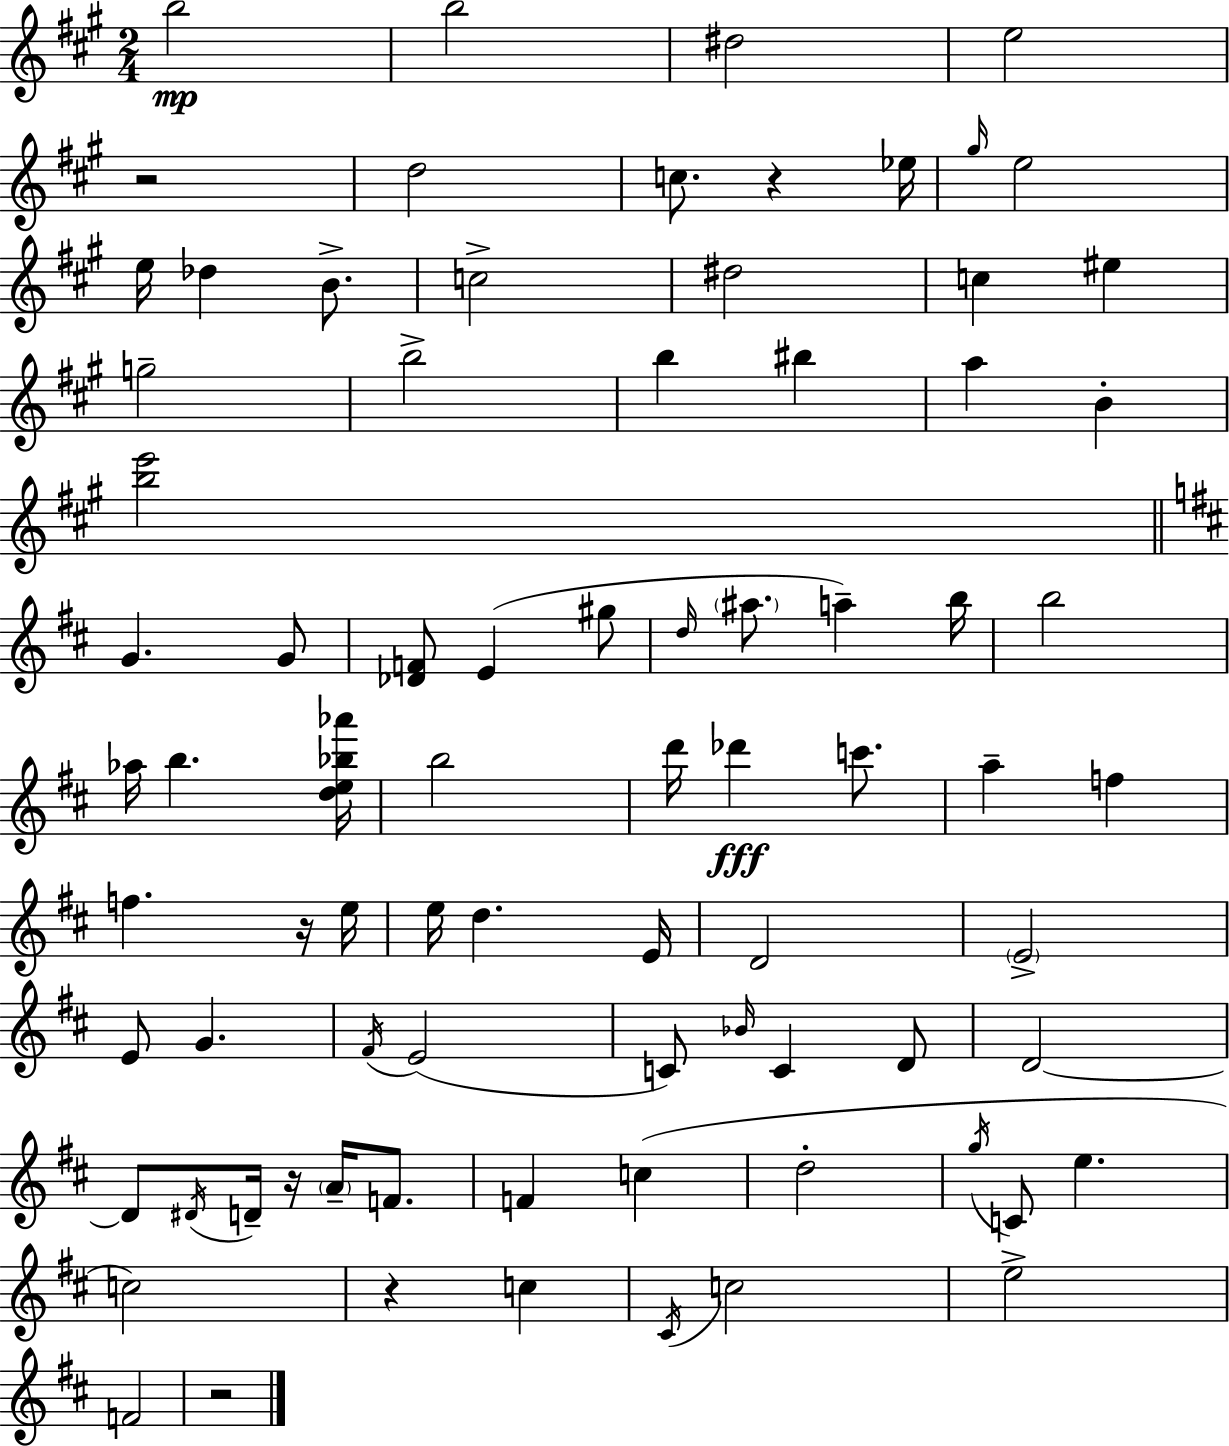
B5/h B5/h D#5/h E5/h R/h D5/h C5/e. R/q Eb5/s {G#5/s} E5/h E5/s Db5/q B4/e. C5/h D#5/h C5/q E#5/q G5/h B5/h B5/q B#5/q A5/q B4/q [B5,E6]/h G4/q. G4/e [Db4,F4]/e E4/q G#5/e {D5/s} A#5/e. A5/q B5/s B5/h Ab5/s B5/q. [D5,E5,Bb5,Ab6]/s B5/h D6/s Db6/q C6/e. A5/q F5/q F5/q. R/s E5/s E5/s D5/q. E4/s D4/h E4/h E4/e G4/q. {F#4/s} E4/h C4/e {Bb4/s} C4/q D4/e D4/h D4/e {D#4/s} D4/s R/s A4/s F4/e. F4/q C5/q D5/h {G5/s} C4/e E5/q. C5/h R/q C5/q {C#4/s} C5/h E5/h F4/h R/h